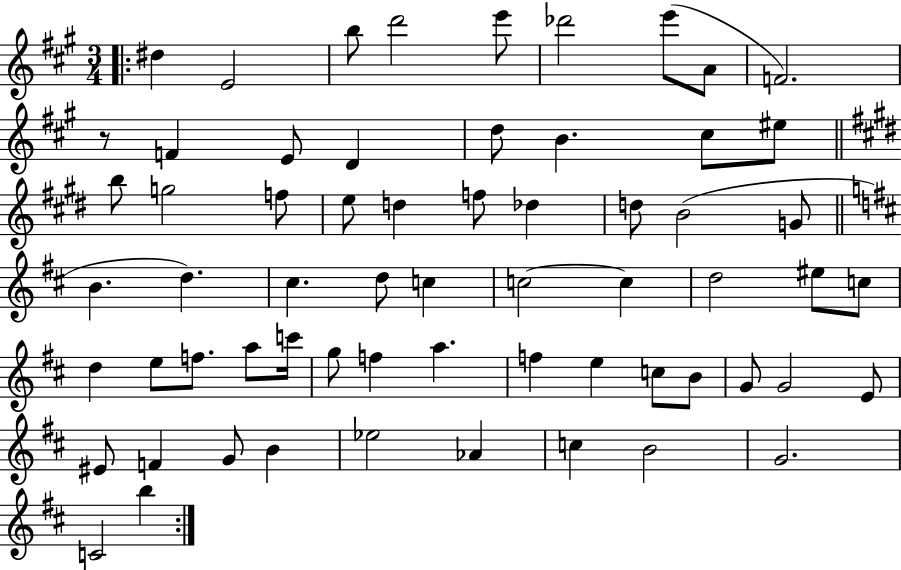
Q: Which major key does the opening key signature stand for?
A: A major